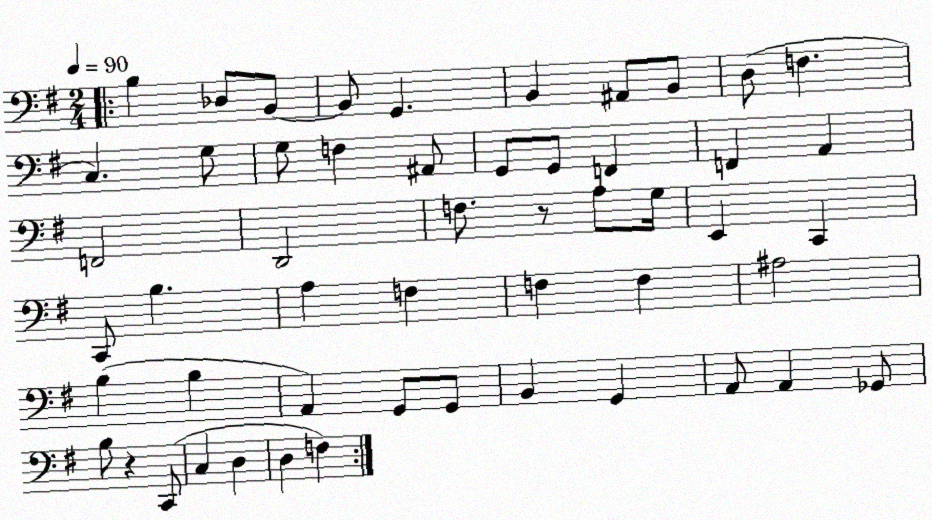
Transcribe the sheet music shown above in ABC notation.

X:1
T:
M:2/4
L:1/8
Q:1/4=90
K:G clef=bass
|: B,2 _D, B,,- | B,, G,,3 | B,,2 ^A,, B,, | (D, =F,3 |
C,3) G, | G, =F,2 ^A,, | G,, G,, =F,,2 | =F,,2 A,,2 |
=F,,4 | D,,4 | =F,3/2 z A, G,/2 | E,,2 C,,2 |
C,, B,3 | A,2 =F,2 | =F,2 =F,2 | ^A,4 |
(B,2 B,2 | A,,2) G,, G,, | B,,2 G,,2 | A,, A,,2 _G,, |
B, z2 (C,, | C,2 D,2 | D,2 =F,2) :|